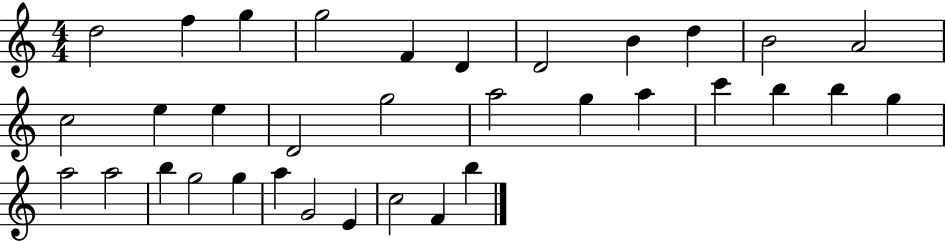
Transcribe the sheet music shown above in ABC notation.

X:1
T:
M:4/4
L:1/8
K:C
d4 f2 g2 | g4 F2 D2 | D4 B2 d2 | B4 A4 |
c4 e2 e2 | D4 g4 | a4 g2 a2 | c'2 b2 b2 g2 |
a4 a4 | b2 g4 g2 | a2 G4 E2 | c4 F2 b2 |]